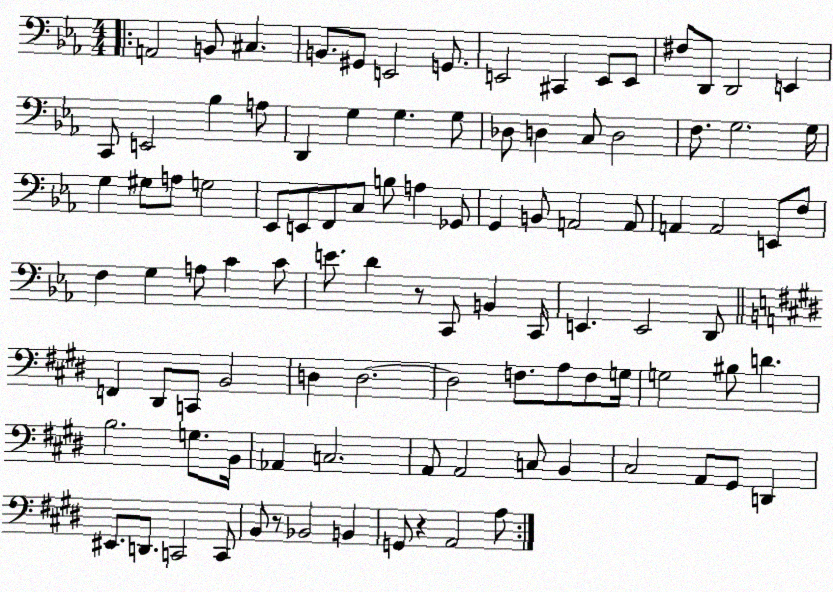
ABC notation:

X:1
T:
M:4/4
L:1/8
K:Eb clef=bass
|: =A,,4 =B,, ^C,3 | =B,,3/2 ^G,, =E,,4 =G,,3/2 | =E,,4 ^C,,2 =E,, =E,, | ^F, D,, D,,4 =E,,2 |
C,, =E,,4 B,2 =A, | D,,2 G,2 G,3 G, | _D, =D,2 C, =D,4 | F,3/2 G,6 G,/2 |
G,2 ^G, =A, =G,4 | E,, =E,, F,, C, =B, =A,2 _G,, | G,,2 =B,, =A,,4 =A,, | =A,,2 =A,,4 =E,, F, |
F,2 G,2 =A, C2 C | =E3/2 D2 z C,, =B,,2 C,,/2 | =E,,3 =E,,4 D,, ||
K:E clef=bass
=F,,2 D,, =C,, B,,4 | =D,2 =D,6- | =D,4 =F,3/2 A, =F, =G,/2 | =G,4 ^B, =D3 |
B,6 =G,3/2 B,,/2 | _A,,2 =C,6 | A,, A,,4 =C, B,,2 | C,4 A,, G,, =D,,2 |
^E,,3/2 =D,,3/2 =C,,4 =C,, | B,, z _B,,4 =B,,2 | =G,, z2 A,,4 A, :|